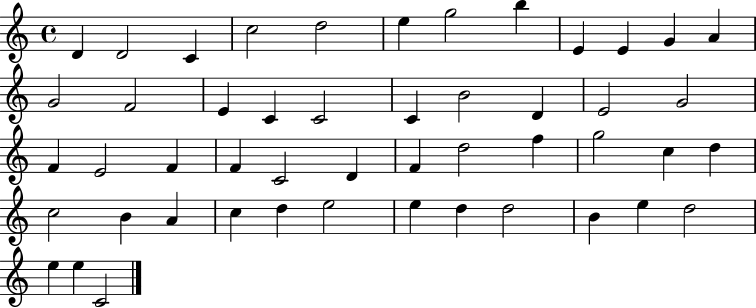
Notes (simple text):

D4/q D4/h C4/q C5/h D5/h E5/q G5/h B5/q E4/q E4/q G4/q A4/q G4/h F4/h E4/q C4/q C4/h C4/q B4/h D4/q E4/h G4/h F4/q E4/h F4/q F4/q C4/h D4/q F4/q D5/h F5/q G5/h C5/q D5/q C5/h B4/q A4/q C5/q D5/q E5/h E5/q D5/q D5/h B4/q E5/q D5/h E5/q E5/q C4/h